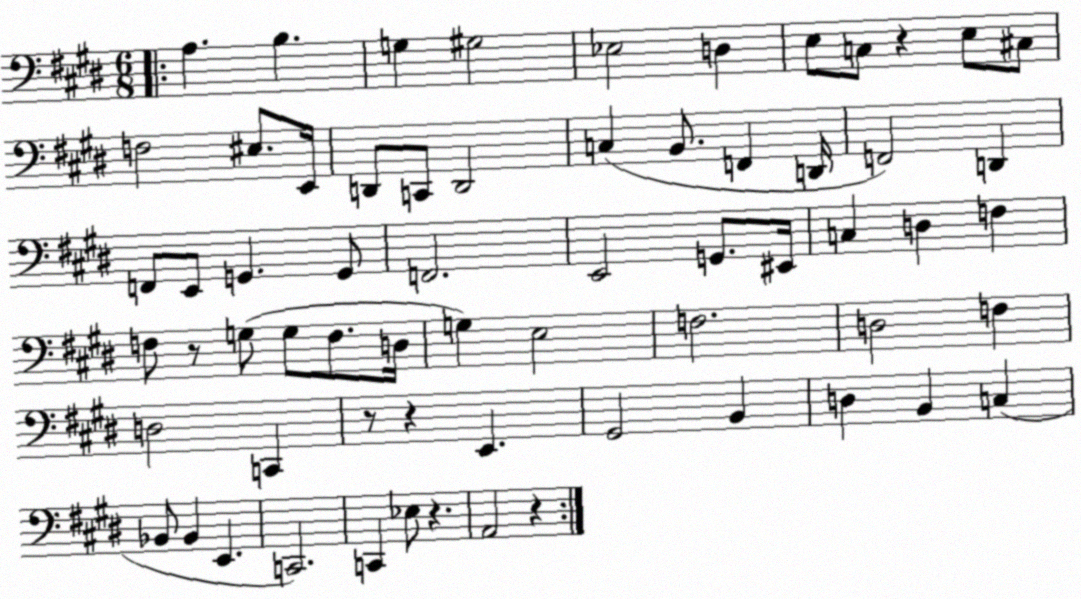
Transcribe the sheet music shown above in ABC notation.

X:1
T:
M:6/8
L:1/8
K:E clef=bass
|: A,3 B,3 | =G,2 ^G,4 | _E,4 =D,2 | E, =C, z2 E, ^C, |
=F,4 ^E,3/2 =E,,/2 | =D,, =C,, =D,,4 | (=C,2 B,,3/2 =F,,2 =D,,/2 | =F,,4) =D,,2 |
=F,, E,, =G,,3 =G,, | =F,,6 | E,,4 =G,,3/2 ^E,,/2 | =C,2 =D,2 =F,2 |
=F, z (=G, =G, =F,3/2 =D,/2 | =G,2) E,4 | =F,6 | =D,4 =F,2 |
=D,4 =C,,2 | z z2 E,,3 | G,,4 B,,2 | =D,2 B,,2 (=C,2 |
_B,, _B,,2 E,,3 | =C,,6) | =C,,2 _E, z3 | A,,4 z2 :|